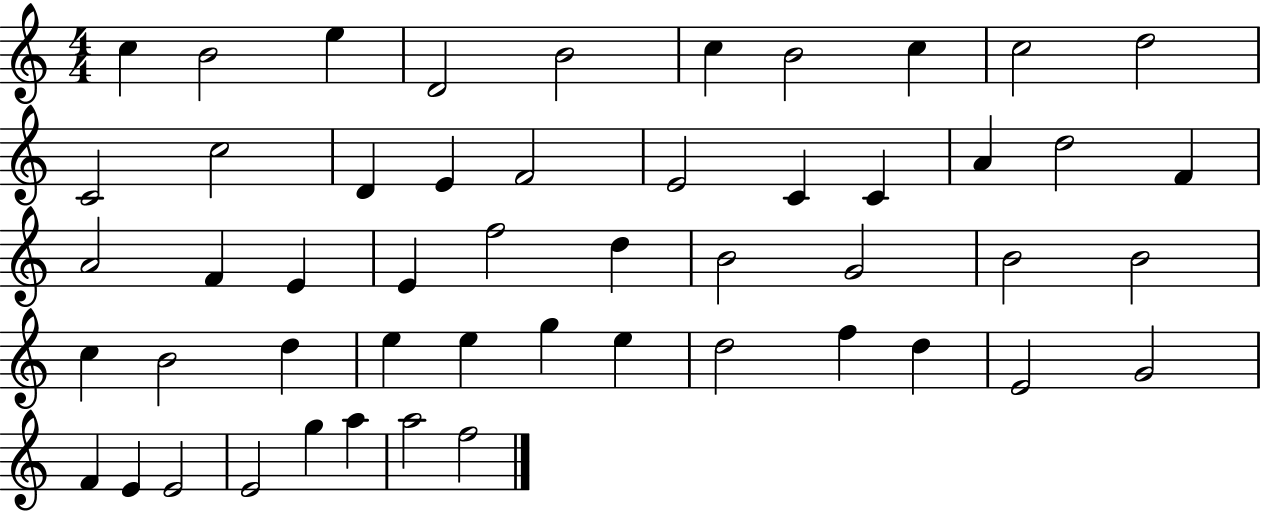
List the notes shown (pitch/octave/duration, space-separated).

C5/q B4/h E5/q D4/h B4/h C5/q B4/h C5/q C5/h D5/h C4/h C5/h D4/q E4/q F4/h E4/h C4/q C4/q A4/q D5/h F4/q A4/h F4/q E4/q E4/q F5/h D5/q B4/h G4/h B4/h B4/h C5/q B4/h D5/q E5/q E5/q G5/q E5/q D5/h F5/q D5/q E4/h G4/h F4/q E4/q E4/h E4/h G5/q A5/q A5/h F5/h